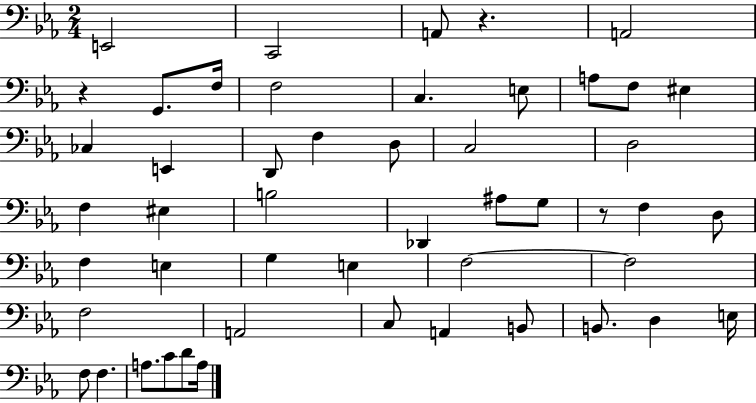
{
  \clef bass
  \numericTimeSignature
  \time 2/4
  \key ees \major
  e,2 | c,2 | a,8 r4. | a,2 | \break r4 g,8. f16 | f2 | c4. e8 | a8 f8 eis4 | \break ces4 e,4 | d,8 f4 d8 | c2 | d2 | \break f4 eis4 | b2 | des,4 ais8 g8 | r8 f4 d8 | \break f4 e4 | g4 e4 | f2~ | f2 | \break f2 | a,2 | c8 a,4 b,8 | b,8. d4 e16 | \break f8 f4. | a8. c'8 d'8 a16 | \bar "|."
}